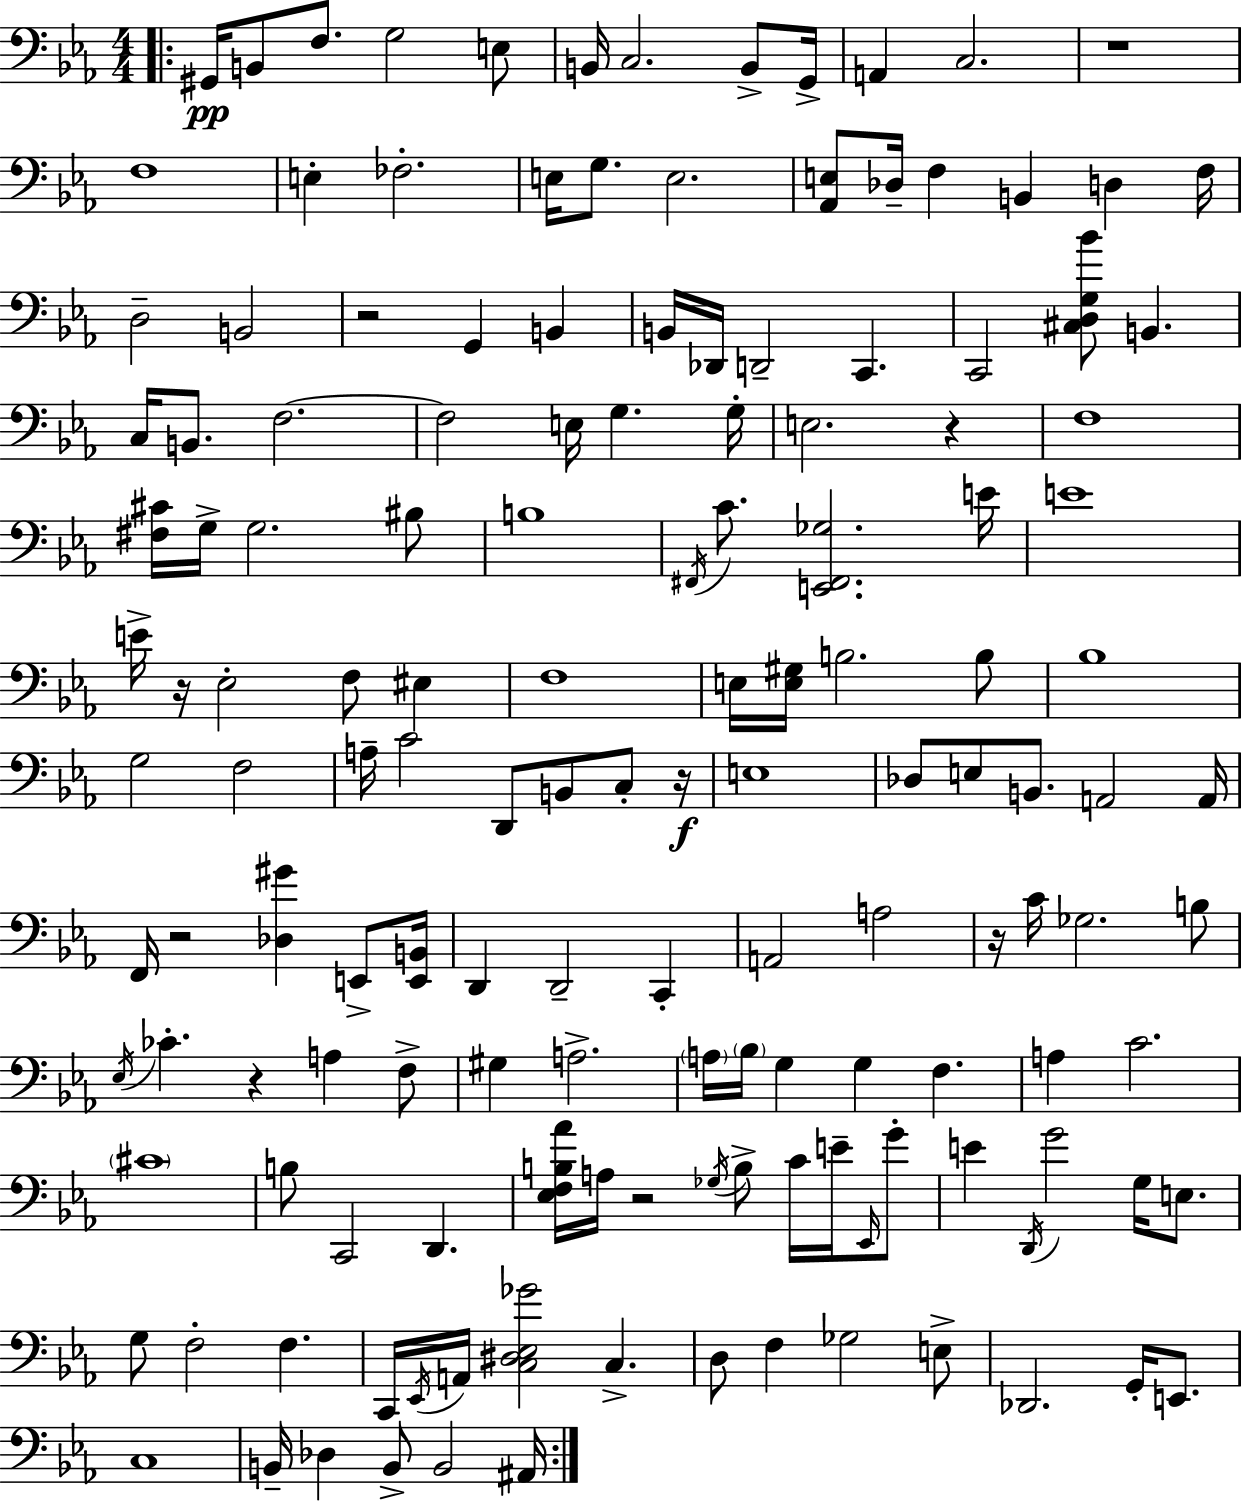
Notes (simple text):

G#2/s B2/e F3/e. G3/h E3/e B2/s C3/h. B2/e G2/s A2/q C3/h. R/w F3/w E3/q Fb3/h. E3/s G3/e. E3/h. [Ab2,E3]/e Db3/s F3/q B2/q D3/q F3/s D3/h B2/h R/h G2/q B2/q B2/s Db2/s D2/h C2/q. C2/h [C#3,D3,G3,Bb4]/e B2/q. C3/s B2/e. F3/h. F3/h E3/s G3/q. G3/s E3/h. R/q F3/w [F#3,C#4]/s G3/s G3/h. B#3/e B3/w {F#2/s} C4/e. [E2,F#2,Gb3]/h. E4/s E4/w E4/s R/s Eb3/h F3/e E#3/q F3/w E3/s [E3,G#3]/s B3/h. B3/e Bb3/w G3/h F3/h A3/s C4/h D2/e B2/e C3/e R/s E3/w Db3/e E3/e B2/e. A2/h A2/s F2/s R/h [Db3,G#4]/q E2/e [E2,B2]/s D2/q D2/h C2/q A2/h A3/h R/s C4/s Gb3/h. B3/e {Eb3/s} Cb4/q. R/q A3/q F3/e G#3/q A3/h. A3/s Bb3/s G3/q G3/q F3/q. A3/q C4/h. C#4/w B3/e C2/h D2/q. [Eb3,F3,B3,Ab4]/s A3/s R/h {Gb3/s} B3/e C4/s E4/s {Eb2/s} G4/e E4/q {D2/s} G4/h G3/s E3/e. G3/e F3/h F3/q. C2/s {Eb2/s} A2/s [C3,D#3,Eb3,Gb4]/h C3/q. D3/e F3/q Gb3/h E3/e Db2/h. G2/s E2/e. C3/w B2/s Db3/q B2/e B2/h A#2/s